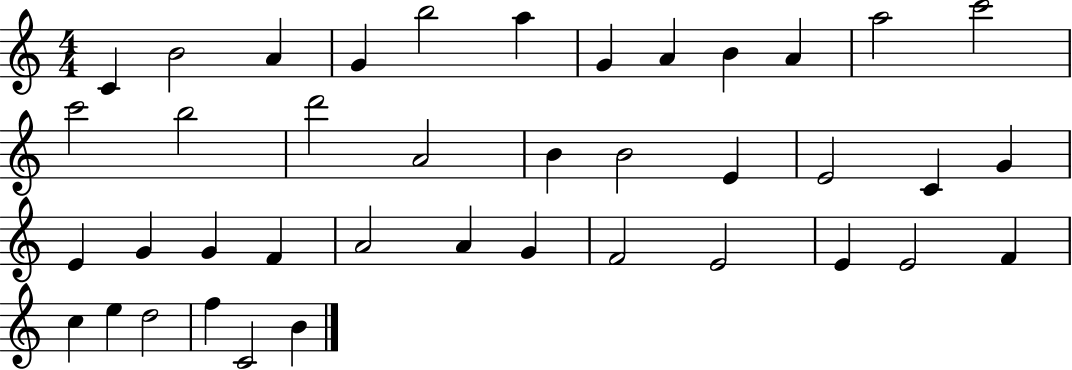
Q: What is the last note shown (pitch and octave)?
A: B4